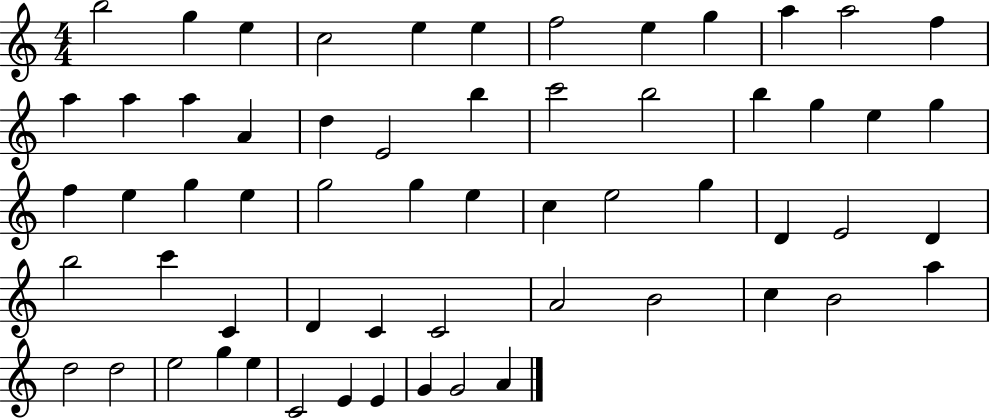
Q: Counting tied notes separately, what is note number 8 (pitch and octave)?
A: E5